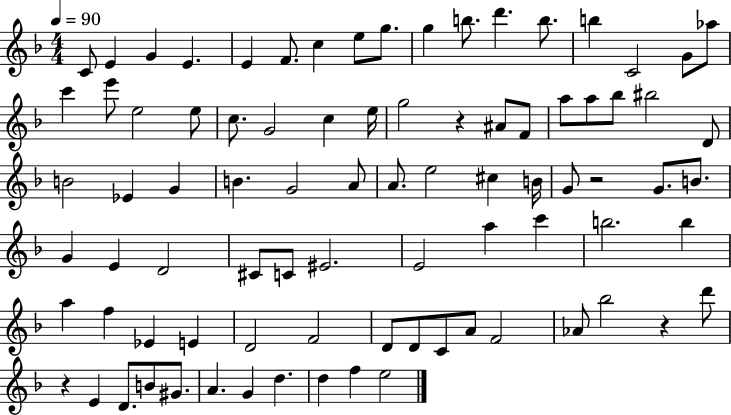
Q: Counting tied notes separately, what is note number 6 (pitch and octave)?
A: F4